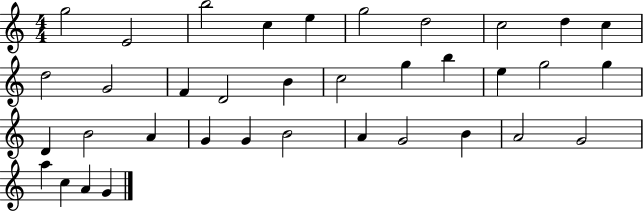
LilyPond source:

{
  \clef treble
  \numericTimeSignature
  \time 4/4
  \key c \major
  g''2 e'2 | b''2 c''4 e''4 | g''2 d''2 | c''2 d''4 c''4 | \break d''2 g'2 | f'4 d'2 b'4 | c''2 g''4 b''4 | e''4 g''2 g''4 | \break d'4 b'2 a'4 | g'4 g'4 b'2 | a'4 g'2 b'4 | a'2 g'2 | \break a''4 c''4 a'4 g'4 | \bar "|."
}